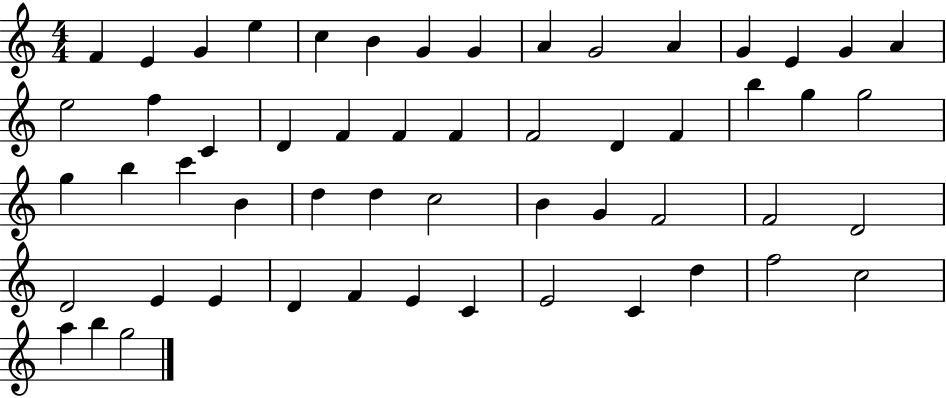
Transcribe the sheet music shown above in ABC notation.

X:1
T:
M:4/4
L:1/8
K:C
F2 E2 G2 e2 | c2 B2 G2 G2 | A2 G4 A2 | G2 E2 G2 A2 |
e4 f2 C2 | D2 F2 F2 F2 | F4 D2 F2 | b2 g2 g4 |
g2 b2 c'2 B2 | d2 d2 c4 | B2 G2 F4 | F4 D4 |
D4 E2 E2 | D2 F2 E2 C2 | E4 C2 d2 | f4 c4 |
a2 b2 g4 |]